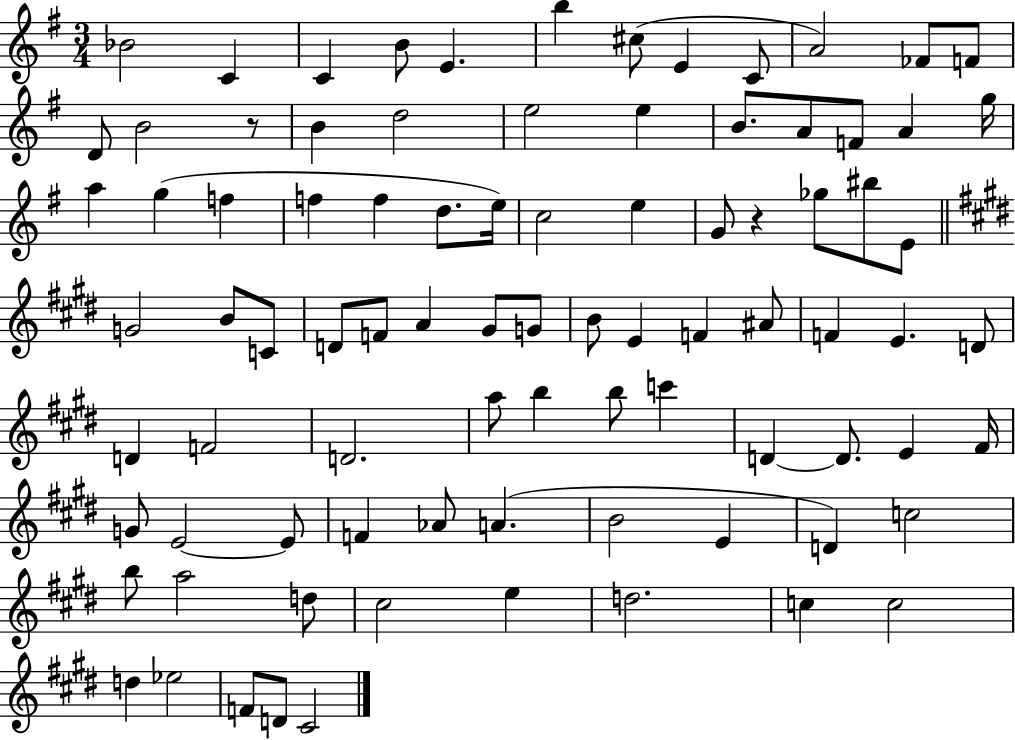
X:1
T:
M:3/4
L:1/8
K:G
_B4 C2 | C2 B E3 | b2 (^c E2 =C | A4) _F =F |
D B4 z | B2 d4 | e4 e2 | B3/2 A =F A2 g/2 |
a2 (g2 =f2 | =f2 =f2 d3/2 e/2) | c4 e2 | G z2 _g ^b E ||
K:E
=G4 B =C | =D =F A2 G =G | B E2 =F2 ^A | =F2 E3 =D |
=D2 =F4 | =D6 | a b2 b =c'2 | =D2- =D3/2 E2 F/2 |
=G E4- E | =F2 _A (=A3 | B4 E2 | =D2) =c4 |
b a4 =d | c4 e2 | =d6 | =c2 =c4 |
=d2 _e4 | =F =D C4 |]